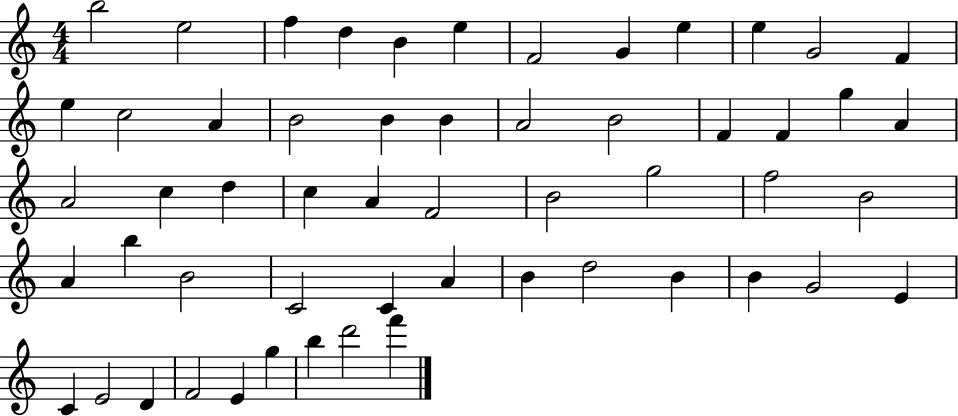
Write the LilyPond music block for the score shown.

{
  \clef treble
  \numericTimeSignature
  \time 4/4
  \key c \major
  b''2 e''2 | f''4 d''4 b'4 e''4 | f'2 g'4 e''4 | e''4 g'2 f'4 | \break e''4 c''2 a'4 | b'2 b'4 b'4 | a'2 b'2 | f'4 f'4 g''4 a'4 | \break a'2 c''4 d''4 | c''4 a'4 f'2 | b'2 g''2 | f''2 b'2 | \break a'4 b''4 b'2 | c'2 c'4 a'4 | b'4 d''2 b'4 | b'4 g'2 e'4 | \break c'4 e'2 d'4 | f'2 e'4 g''4 | b''4 d'''2 f'''4 | \bar "|."
}